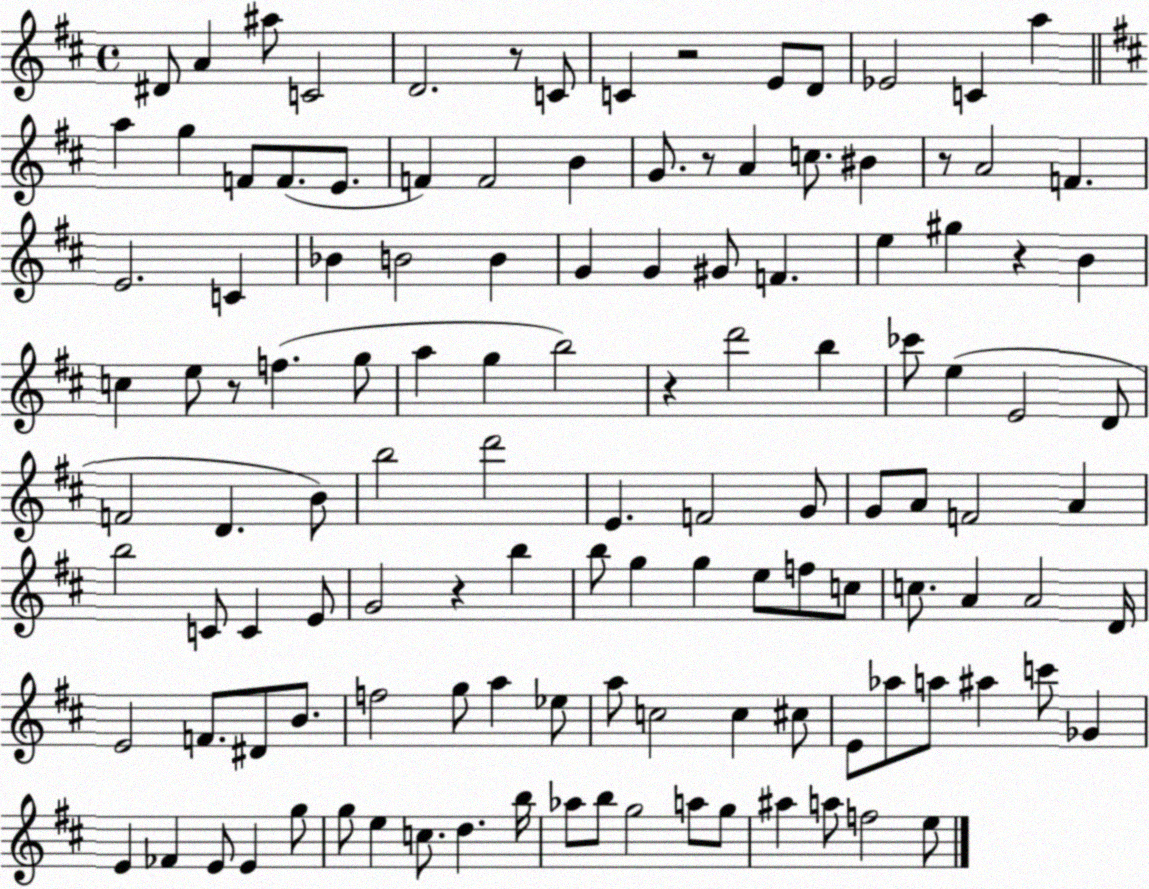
X:1
T:
M:C
L:1/8
K:D
^D A2 ^a =C4 | D6 z =C | =C2 z4 E D | _E4 =C2 a2 ||
K:D
a2 g2 =F (=F3/2 E3/2 | =F2) =F4 B2 | G3/2 z A2 =c3/2 ^B2 | z A4 =F3 |
E6 =C2 | _B2 =B4 =B2 | G2 G2 ^G =F3 | e2 ^g2 z2 B2 |
=c2 e z (=f3 g | a2 g2 b4) | z2 d'4 b2 | _c' (e2 E4 D |
=F4 D3 B) | b4 d'4 | E3 =F4 G | G A =F4 A2 |
b4 =C =C2 E | G4 z2 b2 | b g2 g2 e =f =c | =c3/2 A2 A4 D/2 |
E4 =F3/2 ^D B3/2 | =f4 g a2 _e | a =c4 =c2 ^c | E _a =a ^a2 =c' _G2 |
E2 _F2 E E2 g | g e2 =c3/2 d3 b/2 | _a b g4 =a g | ^a2 =a =f4 e |]